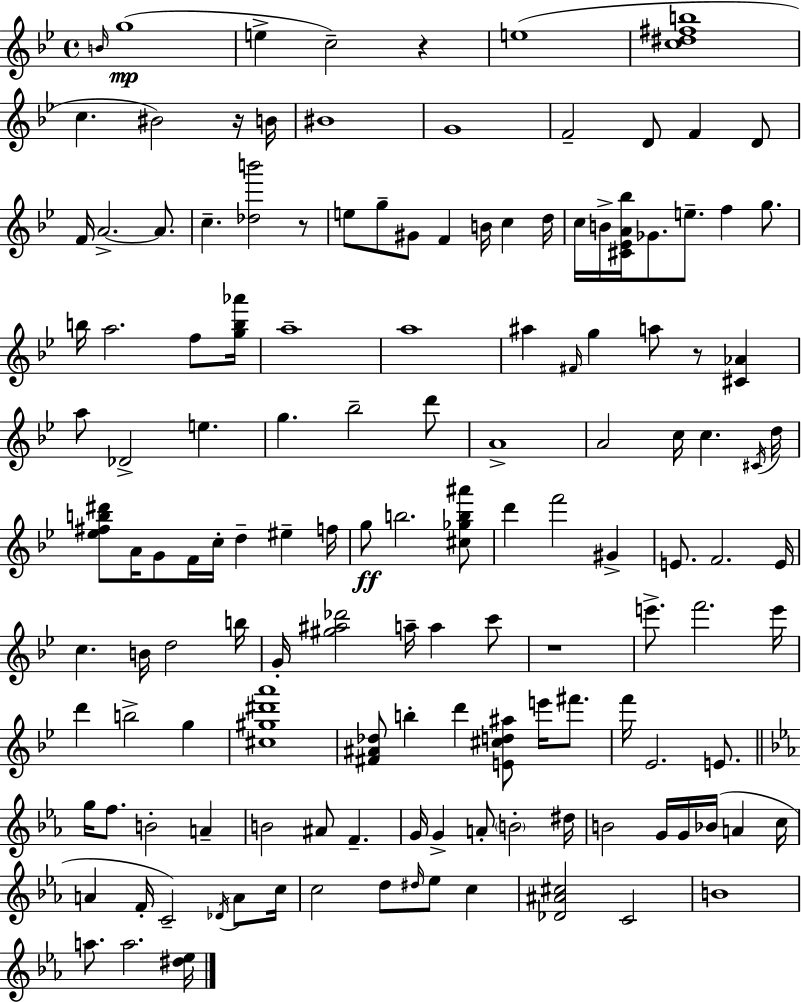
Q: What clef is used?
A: treble